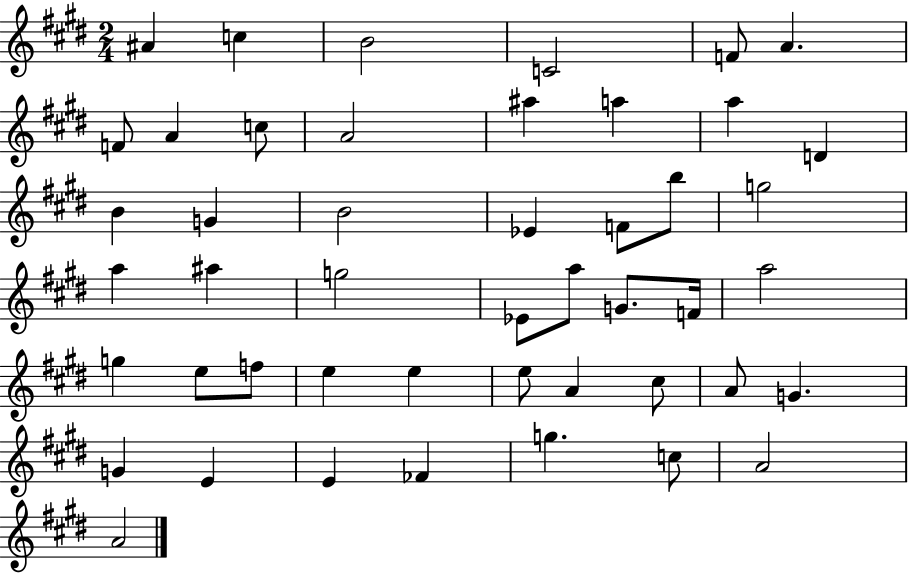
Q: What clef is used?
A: treble